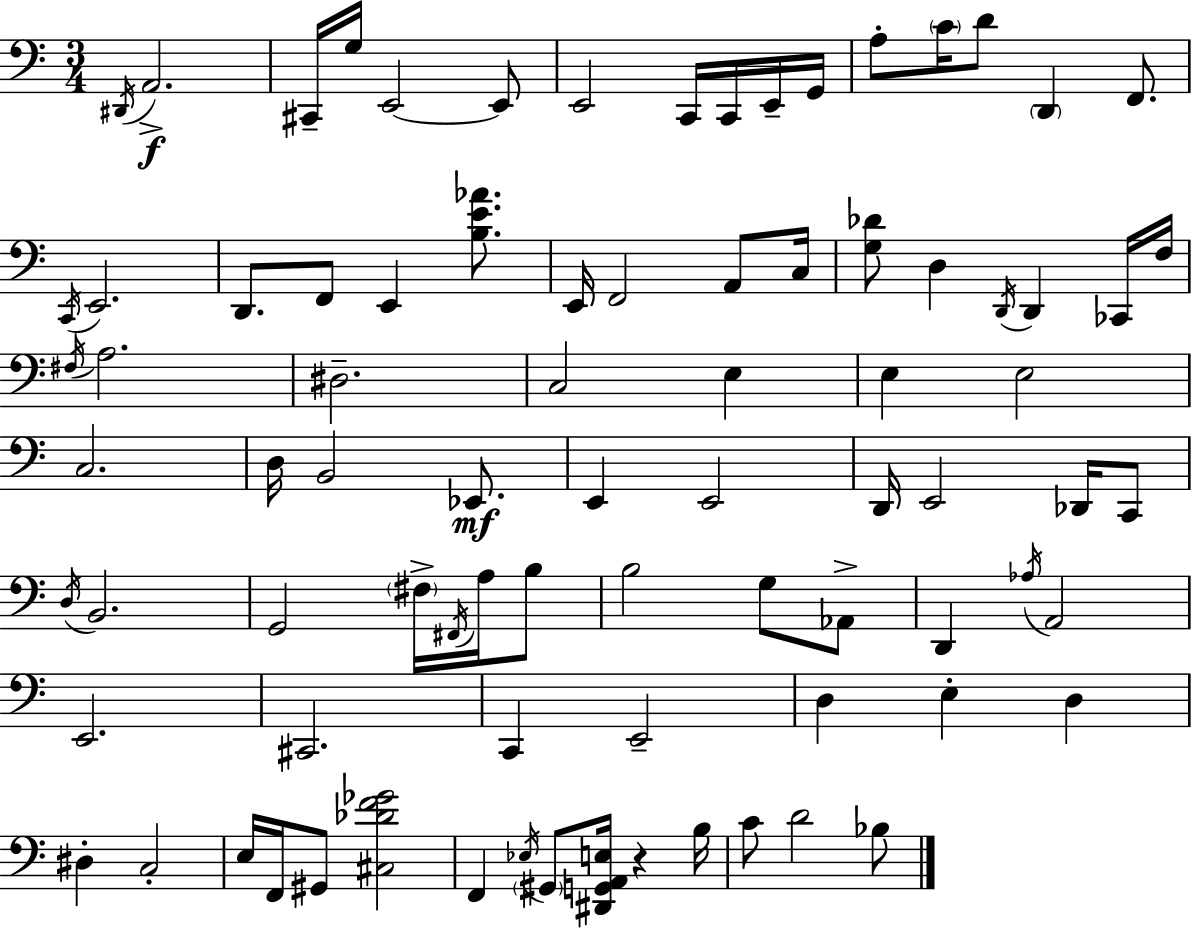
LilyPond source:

{
  \clef bass
  \numericTimeSignature
  \time 3/4
  \key a \minor
  \acciaccatura { dis,16 }\f a,2.-> | cis,16-- g16 e,2~ e,8 | e,2 c,16 c,16 e,16-- g,16 | a8-. \parenthesize c'16 d'8 \parenthesize d,4 f,8. | \break \acciaccatura { c,16 } e,2. | d,8. f,8 e,4 <b e' aes'>8. | e,16 f,2 a,8 c16 | <g des'>8 d4 \acciaccatura { d,16 } d,4 ces,16 f16 | \break \acciaccatura { fis16 } a2. | dis2.-- | c2 e4 | e4 e2 | \break c2. | d16 b,2 ees,8.\mf | e,4 e,2 | d,16 e,2 des,16 c,8 | \break \acciaccatura { d16 } b,2. | g,2 \parenthesize fis16-> \acciaccatura { fis,16 } a16 b8 | b2 g8 aes,8-> | d,4 \acciaccatura { aes16 } a,2 | \break e,2. | cis,2. | c,4 e,2-- | d4 e4-. d4 | \break dis4-. c2-. | e16 f,16 gis,8 <cis des' f' ges'>2 | f,4 \acciaccatura { ees16 } \parenthesize gis,8 <dis, g, a, e>16 r4 b16 | c'8 d'2 bes8 | \break \bar "|."
}